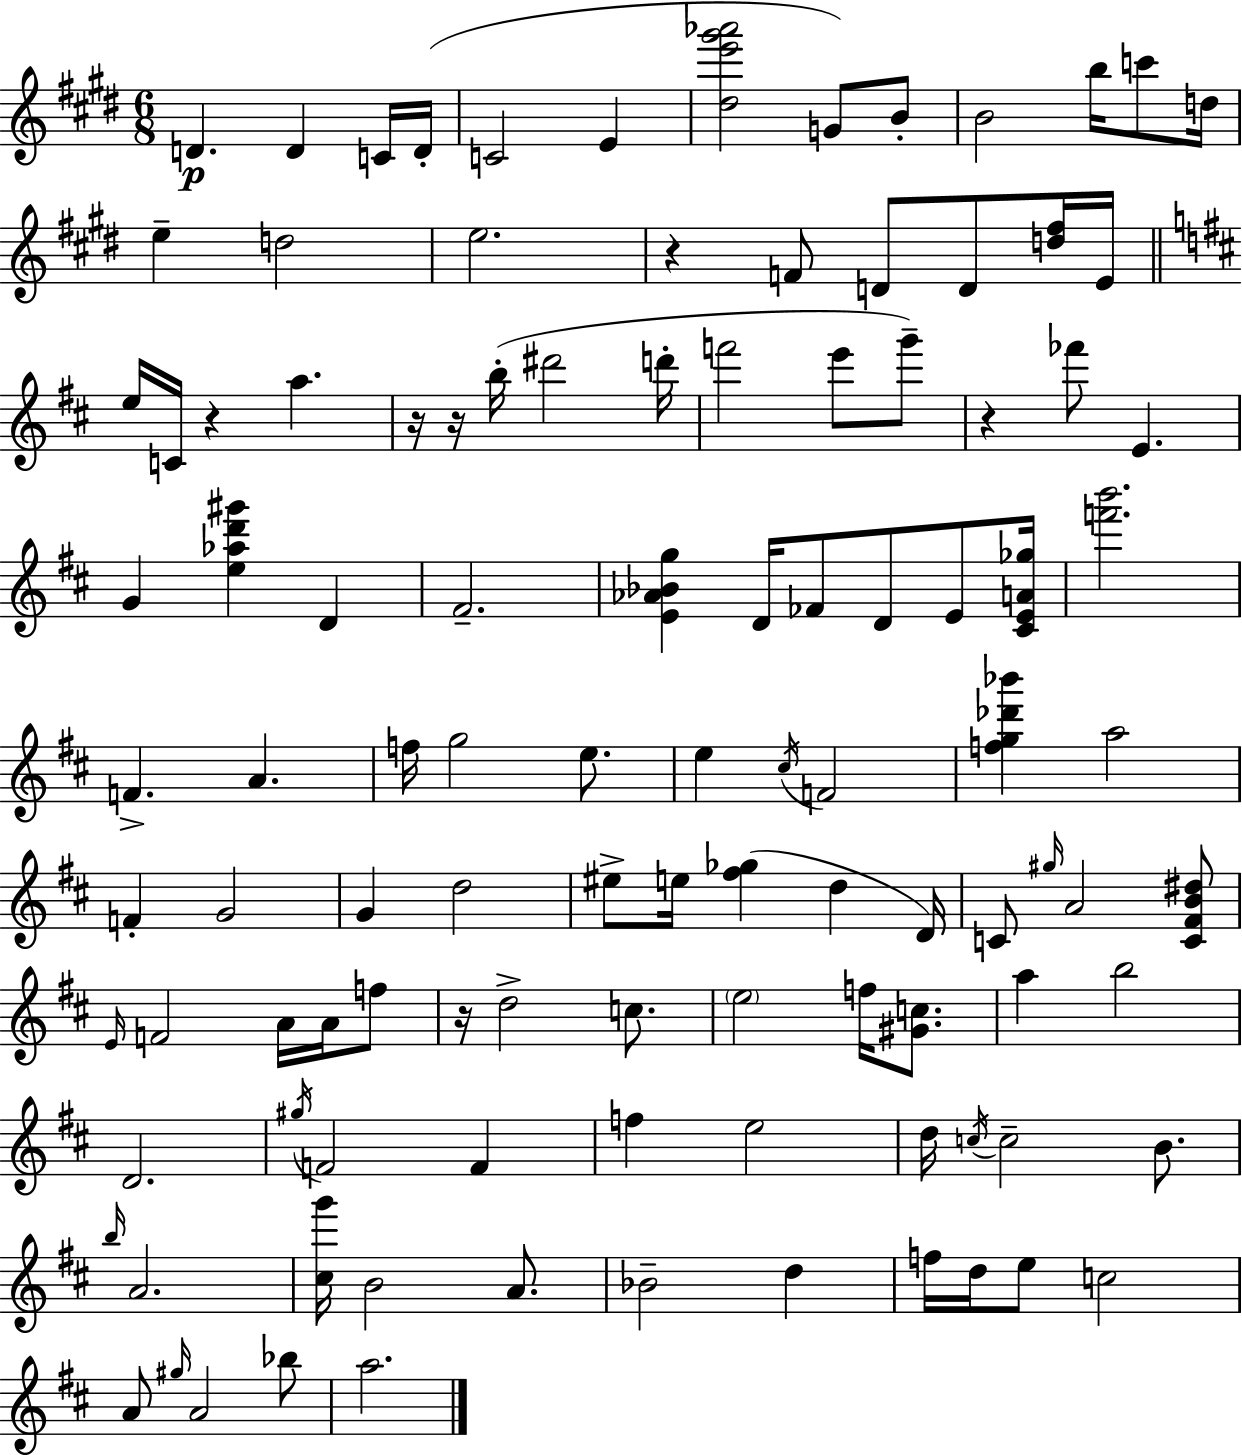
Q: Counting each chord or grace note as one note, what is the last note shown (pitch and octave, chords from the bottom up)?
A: A5